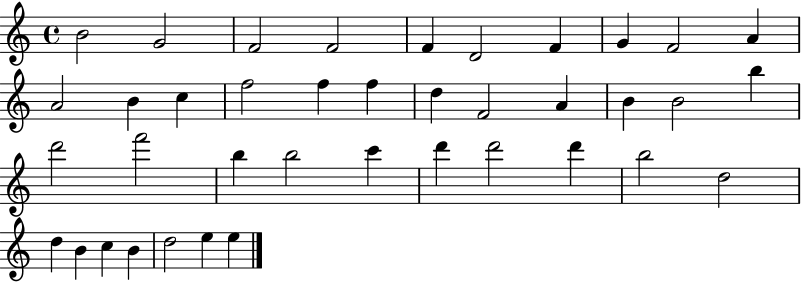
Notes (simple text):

B4/h G4/h F4/h F4/h F4/q D4/h F4/q G4/q F4/h A4/q A4/h B4/q C5/q F5/h F5/q F5/q D5/q F4/h A4/q B4/q B4/h B5/q D6/h F6/h B5/q B5/h C6/q D6/q D6/h D6/q B5/h D5/h D5/q B4/q C5/q B4/q D5/h E5/q E5/q